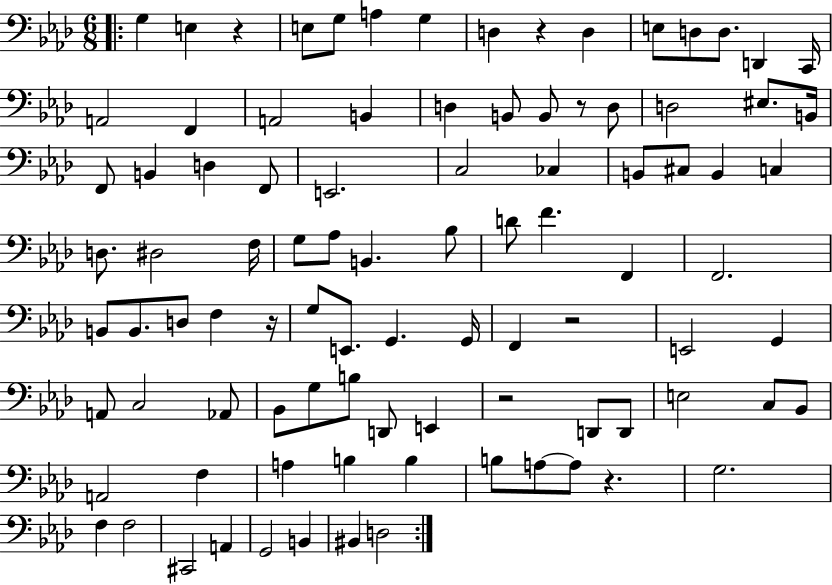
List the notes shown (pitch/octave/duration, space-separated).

G3/q E3/q R/q E3/e G3/e A3/q G3/q D3/q R/q D3/q E3/e D3/e D3/e. D2/q C2/s A2/h F2/q A2/h B2/q D3/q B2/e B2/e R/e D3/e D3/h E#3/e. B2/s F2/e B2/q D3/q F2/e E2/h. C3/h Cb3/q B2/e C#3/e B2/q C3/q D3/e. D#3/h F3/s G3/e Ab3/e B2/q. Bb3/e D4/e F4/q. F2/q F2/h. B2/e B2/e. D3/e F3/q R/s G3/e E2/e. G2/q. G2/s F2/q R/h E2/h G2/q A2/e C3/h Ab2/e Bb2/e G3/e B3/e D2/e E2/q R/h D2/e D2/e E3/h C3/e Bb2/e A2/h F3/q A3/q B3/q B3/q B3/e A3/e A3/e R/q. G3/h. F3/q F3/h C#2/h A2/q G2/h B2/q B#2/q D3/h